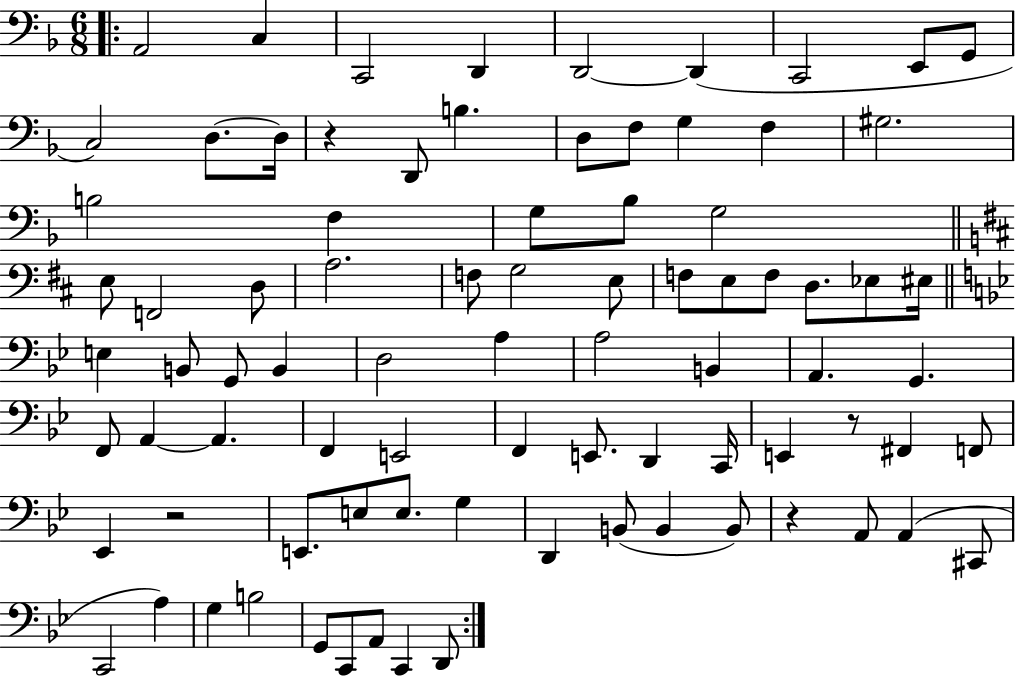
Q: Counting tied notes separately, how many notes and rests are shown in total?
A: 84